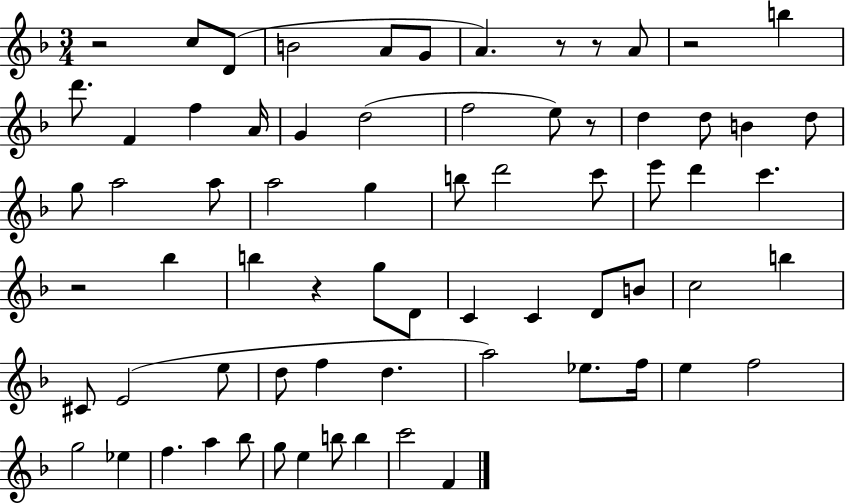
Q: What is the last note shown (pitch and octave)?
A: F4